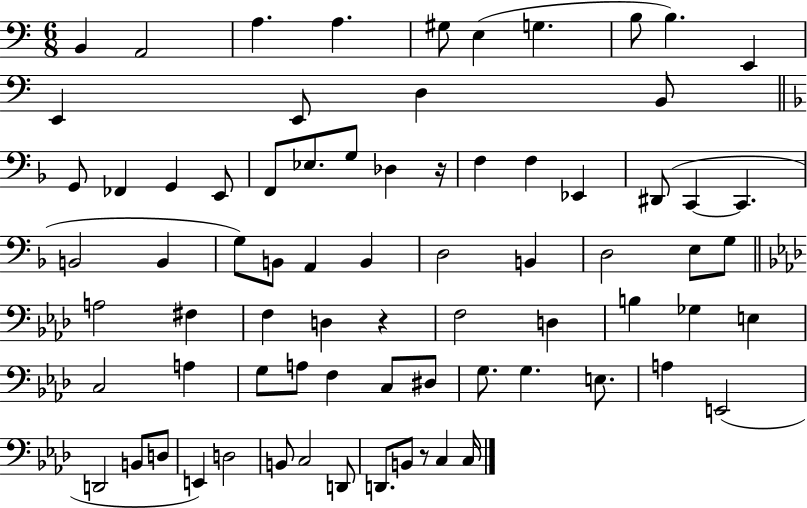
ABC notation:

X:1
T:
M:6/8
L:1/8
K:C clef=bass
B,,2 A,,4 | A,3 A,3 | ^G, (E,2 =G,3 | B, B,3) E,,2 |
E,,2 E,, D,2 B,, ||
K:F clef=bass
G,, _F,,2 G,,2 E,, | F,, _E,3/2 G, _D,2 z/2 | F,2 F,2 _E,,2 | (^D,, C,,2- C,,3 |
=B,,4 =B,,2 | G,) =B,, A,,2 =B,,2 | D,4 =B,,2 | D,4 E, G, ||
K:Ab clef=bass
=A,4 ^F,2 | F,2 =D,2 z2 | F,4 =D,2 | =B,2 _G,2 =E,2 |
C,4 =A,2 | G, =A, F,2 C, ^D, | G,3/2 G,3 =E,3/2 | =A,2 (=E,,4 |
=D,,4 =B,, =D, | =E,,2) =D,4 | =B,, C,4 =D,, | =D,,3/2 =B,, z C,2 C,/2 |]